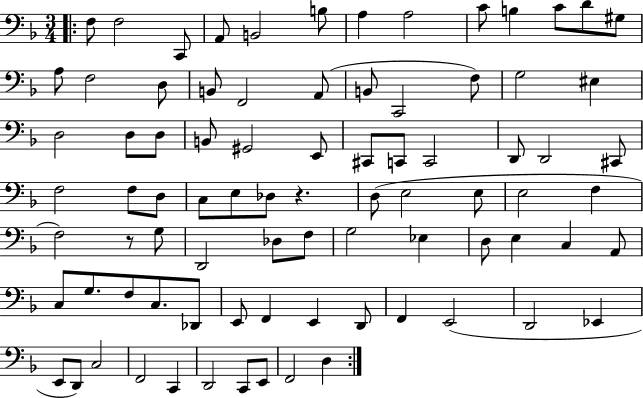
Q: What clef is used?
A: bass